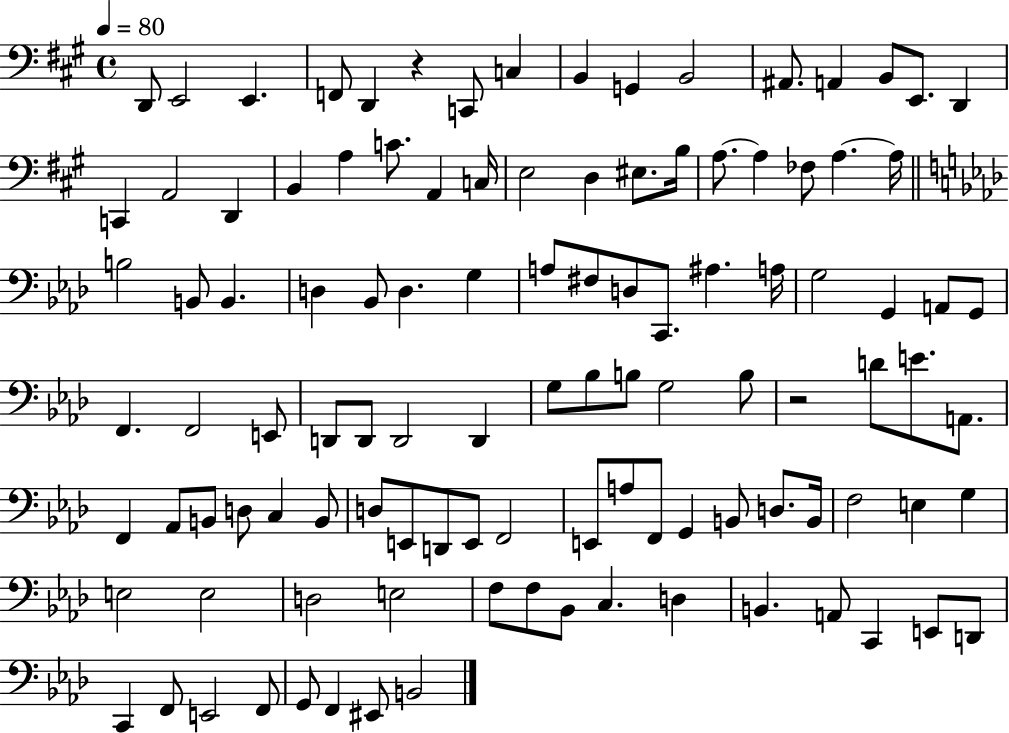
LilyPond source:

{
  \clef bass
  \time 4/4
  \defaultTimeSignature
  \key a \major
  \tempo 4 = 80
  d,8 e,2 e,4. | f,8 d,4 r4 c,8 c4 | b,4 g,4 b,2 | ais,8. a,4 b,8 e,8. d,4 | \break c,4 a,2 d,4 | b,4 a4 c'8. a,4 c16 | e2 d4 eis8. b16 | a8.~ a4 fes8 a4.~ a16 | \break \bar "||" \break \key aes \major b2 b,8 b,4. | d4 bes,8 d4. g4 | a8 fis8 d8 c,8. ais4. a16 | g2 g,4 a,8 g,8 | \break f,4. f,2 e,8 | d,8 d,8 d,2 d,4 | g8 bes8 b8 g2 b8 | r2 d'8 e'8. a,8. | \break f,4 aes,8 b,8 d8 c4 b,8 | d8 e,8 d,8 e,8 f,2 | e,8 a8 f,8 g,4 b,8 d8. b,16 | f2 e4 g4 | \break e2 e2 | d2 e2 | f8 f8 bes,8 c4. d4 | b,4. a,8 c,4 e,8 d,8 | \break c,4 f,8 e,2 f,8 | g,8 f,4 eis,8 b,2 | \bar "|."
}